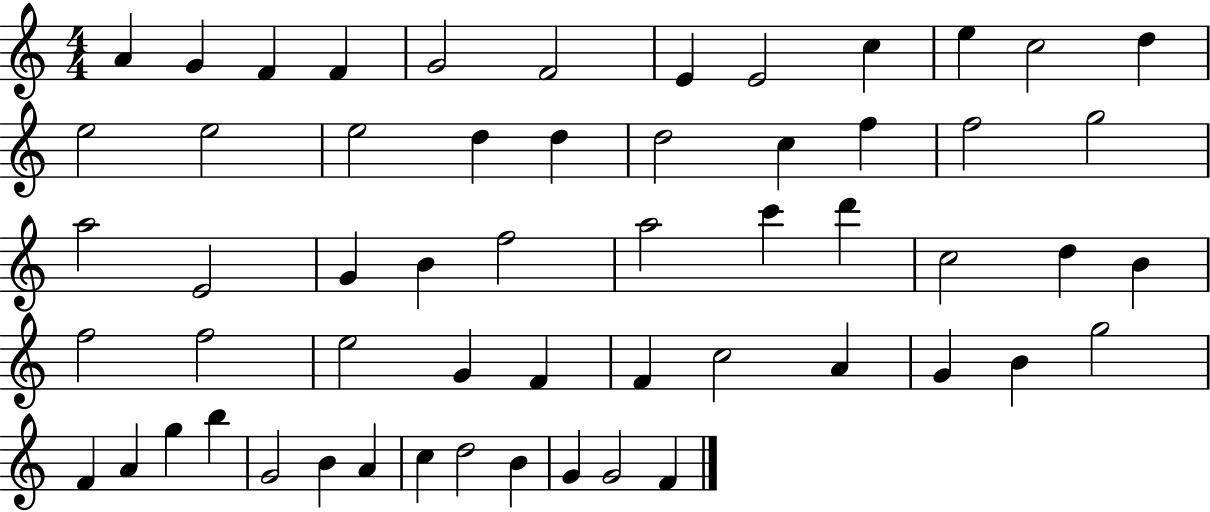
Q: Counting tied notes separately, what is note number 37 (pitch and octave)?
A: G4